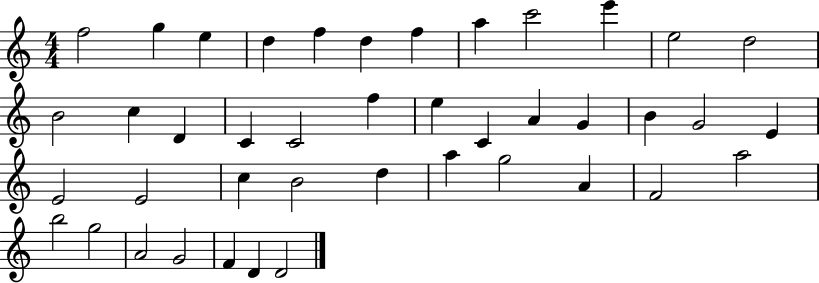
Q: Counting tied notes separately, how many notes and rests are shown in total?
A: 42